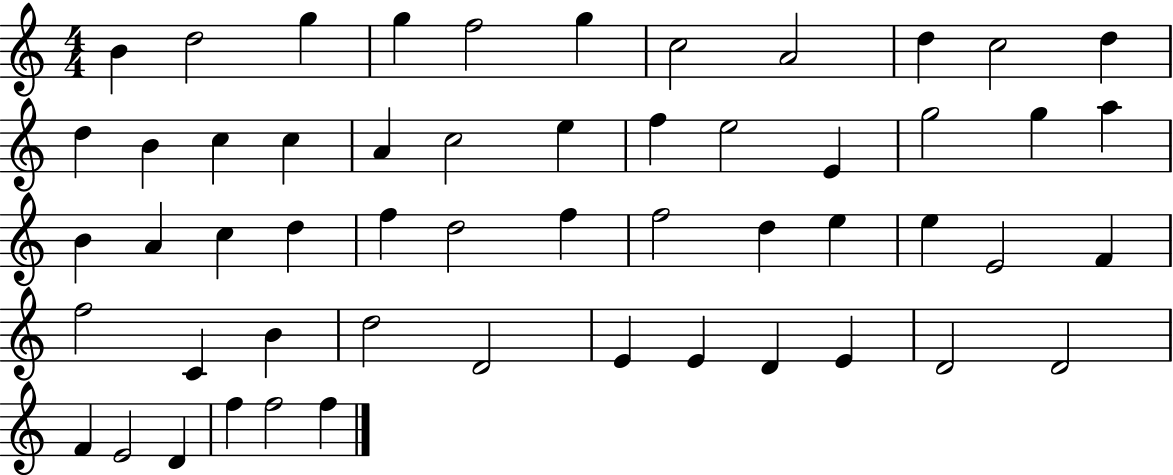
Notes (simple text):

B4/q D5/h G5/q G5/q F5/h G5/q C5/h A4/h D5/q C5/h D5/q D5/q B4/q C5/q C5/q A4/q C5/h E5/q F5/q E5/h E4/q G5/h G5/q A5/q B4/q A4/q C5/q D5/q F5/q D5/h F5/q F5/h D5/q E5/q E5/q E4/h F4/q F5/h C4/q B4/q D5/h D4/h E4/q E4/q D4/q E4/q D4/h D4/h F4/q E4/h D4/q F5/q F5/h F5/q